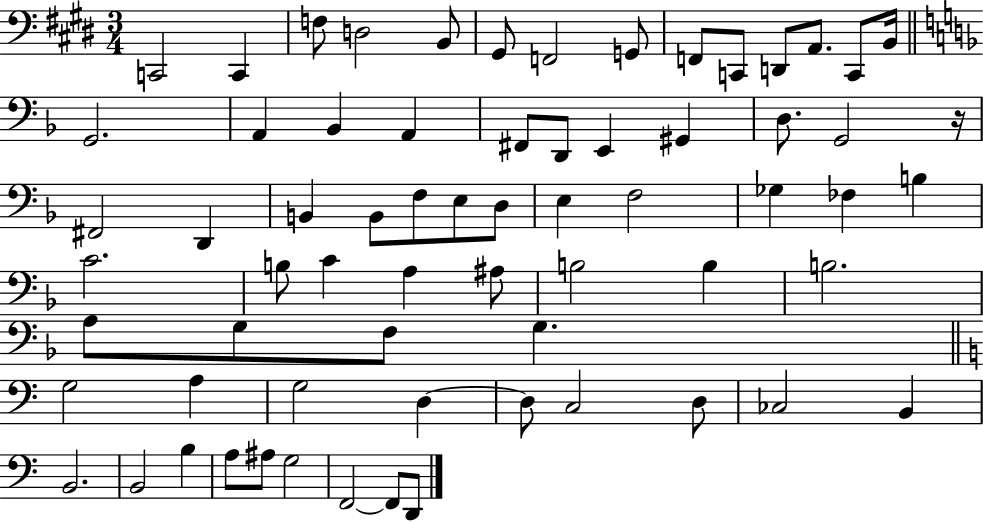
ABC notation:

X:1
T:
M:3/4
L:1/8
K:E clef=bass
=C,,4 =C,,2 | =F, =D,4 B,, | G,, =F,,4 =G,, | =F,, =C,, =D,, A,,3/2 =C,, B,,/2 ||
K:F clef=bass
G,,6 | A,,2 B,,2 A,,2 | ^F,, D,, E,,2 ^G,,2 | D,3/2 G,,4 z/2 |
^F,,4 D,,2 | =B,,2 =B,, F, E, D, | E,2 F,4 | _G,2 _F,2 =B,2 |
C6 | =B, C2 A,2 ^A, | =B,4 =B,2 | =B,6 |
A, G, F, G,3 ||
K:Am clef=bass
G,4 A,2 | G,4 D,2- | D, C,4 D, | _C,4 B,,2 |
B,,6 | B,,4 B,2 | A, ^A, G,4 | F,,4- F,, D,, |]